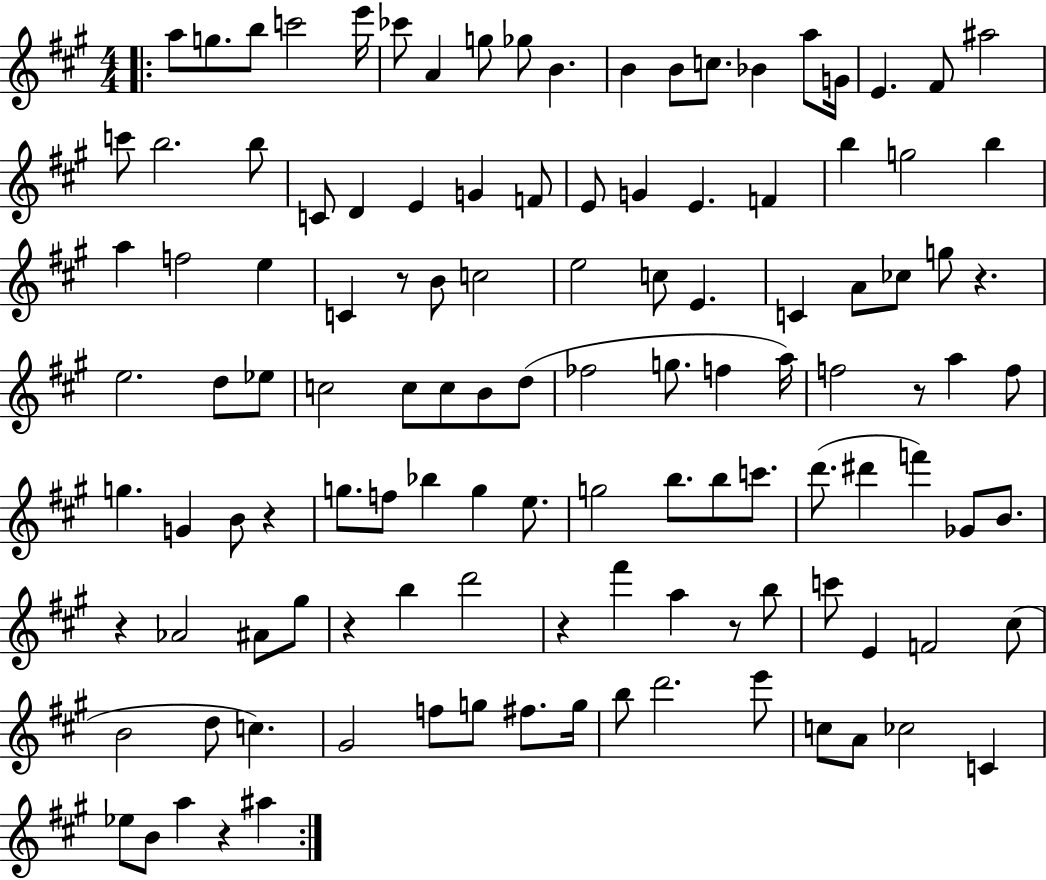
A5/e G5/e. B5/e C6/h E6/s Cb6/e A4/q G5/e Gb5/e B4/q. B4/q B4/e C5/e. Bb4/q A5/e G4/s E4/q. F#4/e A#5/h C6/e B5/h. B5/e C4/e D4/q E4/q G4/q F4/e E4/e G4/q E4/q. F4/q B5/q G5/h B5/q A5/q F5/h E5/q C4/q R/e B4/e C5/h E5/h C5/e E4/q. C4/q A4/e Cb5/e G5/e R/q. E5/h. D5/e Eb5/e C5/h C5/e C5/e B4/e D5/e Fb5/h G5/e. F5/q A5/s F5/h R/e A5/q F5/e G5/q. G4/q B4/e R/q G5/e. F5/e Bb5/q G5/q E5/e. G5/h B5/e. B5/e C6/e. D6/e. D#6/q F6/q Gb4/e B4/e. R/q Ab4/h A#4/e G#5/e R/q B5/q D6/h R/q F#6/q A5/q R/e B5/e C6/e E4/q F4/h C#5/e B4/h D5/e C5/q. G#4/h F5/e G5/e F#5/e. G5/s B5/e D6/h. E6/e C5/e A4/e Cb5/h C4/q Eb5/e B4/e A5/q R/q A#5/q